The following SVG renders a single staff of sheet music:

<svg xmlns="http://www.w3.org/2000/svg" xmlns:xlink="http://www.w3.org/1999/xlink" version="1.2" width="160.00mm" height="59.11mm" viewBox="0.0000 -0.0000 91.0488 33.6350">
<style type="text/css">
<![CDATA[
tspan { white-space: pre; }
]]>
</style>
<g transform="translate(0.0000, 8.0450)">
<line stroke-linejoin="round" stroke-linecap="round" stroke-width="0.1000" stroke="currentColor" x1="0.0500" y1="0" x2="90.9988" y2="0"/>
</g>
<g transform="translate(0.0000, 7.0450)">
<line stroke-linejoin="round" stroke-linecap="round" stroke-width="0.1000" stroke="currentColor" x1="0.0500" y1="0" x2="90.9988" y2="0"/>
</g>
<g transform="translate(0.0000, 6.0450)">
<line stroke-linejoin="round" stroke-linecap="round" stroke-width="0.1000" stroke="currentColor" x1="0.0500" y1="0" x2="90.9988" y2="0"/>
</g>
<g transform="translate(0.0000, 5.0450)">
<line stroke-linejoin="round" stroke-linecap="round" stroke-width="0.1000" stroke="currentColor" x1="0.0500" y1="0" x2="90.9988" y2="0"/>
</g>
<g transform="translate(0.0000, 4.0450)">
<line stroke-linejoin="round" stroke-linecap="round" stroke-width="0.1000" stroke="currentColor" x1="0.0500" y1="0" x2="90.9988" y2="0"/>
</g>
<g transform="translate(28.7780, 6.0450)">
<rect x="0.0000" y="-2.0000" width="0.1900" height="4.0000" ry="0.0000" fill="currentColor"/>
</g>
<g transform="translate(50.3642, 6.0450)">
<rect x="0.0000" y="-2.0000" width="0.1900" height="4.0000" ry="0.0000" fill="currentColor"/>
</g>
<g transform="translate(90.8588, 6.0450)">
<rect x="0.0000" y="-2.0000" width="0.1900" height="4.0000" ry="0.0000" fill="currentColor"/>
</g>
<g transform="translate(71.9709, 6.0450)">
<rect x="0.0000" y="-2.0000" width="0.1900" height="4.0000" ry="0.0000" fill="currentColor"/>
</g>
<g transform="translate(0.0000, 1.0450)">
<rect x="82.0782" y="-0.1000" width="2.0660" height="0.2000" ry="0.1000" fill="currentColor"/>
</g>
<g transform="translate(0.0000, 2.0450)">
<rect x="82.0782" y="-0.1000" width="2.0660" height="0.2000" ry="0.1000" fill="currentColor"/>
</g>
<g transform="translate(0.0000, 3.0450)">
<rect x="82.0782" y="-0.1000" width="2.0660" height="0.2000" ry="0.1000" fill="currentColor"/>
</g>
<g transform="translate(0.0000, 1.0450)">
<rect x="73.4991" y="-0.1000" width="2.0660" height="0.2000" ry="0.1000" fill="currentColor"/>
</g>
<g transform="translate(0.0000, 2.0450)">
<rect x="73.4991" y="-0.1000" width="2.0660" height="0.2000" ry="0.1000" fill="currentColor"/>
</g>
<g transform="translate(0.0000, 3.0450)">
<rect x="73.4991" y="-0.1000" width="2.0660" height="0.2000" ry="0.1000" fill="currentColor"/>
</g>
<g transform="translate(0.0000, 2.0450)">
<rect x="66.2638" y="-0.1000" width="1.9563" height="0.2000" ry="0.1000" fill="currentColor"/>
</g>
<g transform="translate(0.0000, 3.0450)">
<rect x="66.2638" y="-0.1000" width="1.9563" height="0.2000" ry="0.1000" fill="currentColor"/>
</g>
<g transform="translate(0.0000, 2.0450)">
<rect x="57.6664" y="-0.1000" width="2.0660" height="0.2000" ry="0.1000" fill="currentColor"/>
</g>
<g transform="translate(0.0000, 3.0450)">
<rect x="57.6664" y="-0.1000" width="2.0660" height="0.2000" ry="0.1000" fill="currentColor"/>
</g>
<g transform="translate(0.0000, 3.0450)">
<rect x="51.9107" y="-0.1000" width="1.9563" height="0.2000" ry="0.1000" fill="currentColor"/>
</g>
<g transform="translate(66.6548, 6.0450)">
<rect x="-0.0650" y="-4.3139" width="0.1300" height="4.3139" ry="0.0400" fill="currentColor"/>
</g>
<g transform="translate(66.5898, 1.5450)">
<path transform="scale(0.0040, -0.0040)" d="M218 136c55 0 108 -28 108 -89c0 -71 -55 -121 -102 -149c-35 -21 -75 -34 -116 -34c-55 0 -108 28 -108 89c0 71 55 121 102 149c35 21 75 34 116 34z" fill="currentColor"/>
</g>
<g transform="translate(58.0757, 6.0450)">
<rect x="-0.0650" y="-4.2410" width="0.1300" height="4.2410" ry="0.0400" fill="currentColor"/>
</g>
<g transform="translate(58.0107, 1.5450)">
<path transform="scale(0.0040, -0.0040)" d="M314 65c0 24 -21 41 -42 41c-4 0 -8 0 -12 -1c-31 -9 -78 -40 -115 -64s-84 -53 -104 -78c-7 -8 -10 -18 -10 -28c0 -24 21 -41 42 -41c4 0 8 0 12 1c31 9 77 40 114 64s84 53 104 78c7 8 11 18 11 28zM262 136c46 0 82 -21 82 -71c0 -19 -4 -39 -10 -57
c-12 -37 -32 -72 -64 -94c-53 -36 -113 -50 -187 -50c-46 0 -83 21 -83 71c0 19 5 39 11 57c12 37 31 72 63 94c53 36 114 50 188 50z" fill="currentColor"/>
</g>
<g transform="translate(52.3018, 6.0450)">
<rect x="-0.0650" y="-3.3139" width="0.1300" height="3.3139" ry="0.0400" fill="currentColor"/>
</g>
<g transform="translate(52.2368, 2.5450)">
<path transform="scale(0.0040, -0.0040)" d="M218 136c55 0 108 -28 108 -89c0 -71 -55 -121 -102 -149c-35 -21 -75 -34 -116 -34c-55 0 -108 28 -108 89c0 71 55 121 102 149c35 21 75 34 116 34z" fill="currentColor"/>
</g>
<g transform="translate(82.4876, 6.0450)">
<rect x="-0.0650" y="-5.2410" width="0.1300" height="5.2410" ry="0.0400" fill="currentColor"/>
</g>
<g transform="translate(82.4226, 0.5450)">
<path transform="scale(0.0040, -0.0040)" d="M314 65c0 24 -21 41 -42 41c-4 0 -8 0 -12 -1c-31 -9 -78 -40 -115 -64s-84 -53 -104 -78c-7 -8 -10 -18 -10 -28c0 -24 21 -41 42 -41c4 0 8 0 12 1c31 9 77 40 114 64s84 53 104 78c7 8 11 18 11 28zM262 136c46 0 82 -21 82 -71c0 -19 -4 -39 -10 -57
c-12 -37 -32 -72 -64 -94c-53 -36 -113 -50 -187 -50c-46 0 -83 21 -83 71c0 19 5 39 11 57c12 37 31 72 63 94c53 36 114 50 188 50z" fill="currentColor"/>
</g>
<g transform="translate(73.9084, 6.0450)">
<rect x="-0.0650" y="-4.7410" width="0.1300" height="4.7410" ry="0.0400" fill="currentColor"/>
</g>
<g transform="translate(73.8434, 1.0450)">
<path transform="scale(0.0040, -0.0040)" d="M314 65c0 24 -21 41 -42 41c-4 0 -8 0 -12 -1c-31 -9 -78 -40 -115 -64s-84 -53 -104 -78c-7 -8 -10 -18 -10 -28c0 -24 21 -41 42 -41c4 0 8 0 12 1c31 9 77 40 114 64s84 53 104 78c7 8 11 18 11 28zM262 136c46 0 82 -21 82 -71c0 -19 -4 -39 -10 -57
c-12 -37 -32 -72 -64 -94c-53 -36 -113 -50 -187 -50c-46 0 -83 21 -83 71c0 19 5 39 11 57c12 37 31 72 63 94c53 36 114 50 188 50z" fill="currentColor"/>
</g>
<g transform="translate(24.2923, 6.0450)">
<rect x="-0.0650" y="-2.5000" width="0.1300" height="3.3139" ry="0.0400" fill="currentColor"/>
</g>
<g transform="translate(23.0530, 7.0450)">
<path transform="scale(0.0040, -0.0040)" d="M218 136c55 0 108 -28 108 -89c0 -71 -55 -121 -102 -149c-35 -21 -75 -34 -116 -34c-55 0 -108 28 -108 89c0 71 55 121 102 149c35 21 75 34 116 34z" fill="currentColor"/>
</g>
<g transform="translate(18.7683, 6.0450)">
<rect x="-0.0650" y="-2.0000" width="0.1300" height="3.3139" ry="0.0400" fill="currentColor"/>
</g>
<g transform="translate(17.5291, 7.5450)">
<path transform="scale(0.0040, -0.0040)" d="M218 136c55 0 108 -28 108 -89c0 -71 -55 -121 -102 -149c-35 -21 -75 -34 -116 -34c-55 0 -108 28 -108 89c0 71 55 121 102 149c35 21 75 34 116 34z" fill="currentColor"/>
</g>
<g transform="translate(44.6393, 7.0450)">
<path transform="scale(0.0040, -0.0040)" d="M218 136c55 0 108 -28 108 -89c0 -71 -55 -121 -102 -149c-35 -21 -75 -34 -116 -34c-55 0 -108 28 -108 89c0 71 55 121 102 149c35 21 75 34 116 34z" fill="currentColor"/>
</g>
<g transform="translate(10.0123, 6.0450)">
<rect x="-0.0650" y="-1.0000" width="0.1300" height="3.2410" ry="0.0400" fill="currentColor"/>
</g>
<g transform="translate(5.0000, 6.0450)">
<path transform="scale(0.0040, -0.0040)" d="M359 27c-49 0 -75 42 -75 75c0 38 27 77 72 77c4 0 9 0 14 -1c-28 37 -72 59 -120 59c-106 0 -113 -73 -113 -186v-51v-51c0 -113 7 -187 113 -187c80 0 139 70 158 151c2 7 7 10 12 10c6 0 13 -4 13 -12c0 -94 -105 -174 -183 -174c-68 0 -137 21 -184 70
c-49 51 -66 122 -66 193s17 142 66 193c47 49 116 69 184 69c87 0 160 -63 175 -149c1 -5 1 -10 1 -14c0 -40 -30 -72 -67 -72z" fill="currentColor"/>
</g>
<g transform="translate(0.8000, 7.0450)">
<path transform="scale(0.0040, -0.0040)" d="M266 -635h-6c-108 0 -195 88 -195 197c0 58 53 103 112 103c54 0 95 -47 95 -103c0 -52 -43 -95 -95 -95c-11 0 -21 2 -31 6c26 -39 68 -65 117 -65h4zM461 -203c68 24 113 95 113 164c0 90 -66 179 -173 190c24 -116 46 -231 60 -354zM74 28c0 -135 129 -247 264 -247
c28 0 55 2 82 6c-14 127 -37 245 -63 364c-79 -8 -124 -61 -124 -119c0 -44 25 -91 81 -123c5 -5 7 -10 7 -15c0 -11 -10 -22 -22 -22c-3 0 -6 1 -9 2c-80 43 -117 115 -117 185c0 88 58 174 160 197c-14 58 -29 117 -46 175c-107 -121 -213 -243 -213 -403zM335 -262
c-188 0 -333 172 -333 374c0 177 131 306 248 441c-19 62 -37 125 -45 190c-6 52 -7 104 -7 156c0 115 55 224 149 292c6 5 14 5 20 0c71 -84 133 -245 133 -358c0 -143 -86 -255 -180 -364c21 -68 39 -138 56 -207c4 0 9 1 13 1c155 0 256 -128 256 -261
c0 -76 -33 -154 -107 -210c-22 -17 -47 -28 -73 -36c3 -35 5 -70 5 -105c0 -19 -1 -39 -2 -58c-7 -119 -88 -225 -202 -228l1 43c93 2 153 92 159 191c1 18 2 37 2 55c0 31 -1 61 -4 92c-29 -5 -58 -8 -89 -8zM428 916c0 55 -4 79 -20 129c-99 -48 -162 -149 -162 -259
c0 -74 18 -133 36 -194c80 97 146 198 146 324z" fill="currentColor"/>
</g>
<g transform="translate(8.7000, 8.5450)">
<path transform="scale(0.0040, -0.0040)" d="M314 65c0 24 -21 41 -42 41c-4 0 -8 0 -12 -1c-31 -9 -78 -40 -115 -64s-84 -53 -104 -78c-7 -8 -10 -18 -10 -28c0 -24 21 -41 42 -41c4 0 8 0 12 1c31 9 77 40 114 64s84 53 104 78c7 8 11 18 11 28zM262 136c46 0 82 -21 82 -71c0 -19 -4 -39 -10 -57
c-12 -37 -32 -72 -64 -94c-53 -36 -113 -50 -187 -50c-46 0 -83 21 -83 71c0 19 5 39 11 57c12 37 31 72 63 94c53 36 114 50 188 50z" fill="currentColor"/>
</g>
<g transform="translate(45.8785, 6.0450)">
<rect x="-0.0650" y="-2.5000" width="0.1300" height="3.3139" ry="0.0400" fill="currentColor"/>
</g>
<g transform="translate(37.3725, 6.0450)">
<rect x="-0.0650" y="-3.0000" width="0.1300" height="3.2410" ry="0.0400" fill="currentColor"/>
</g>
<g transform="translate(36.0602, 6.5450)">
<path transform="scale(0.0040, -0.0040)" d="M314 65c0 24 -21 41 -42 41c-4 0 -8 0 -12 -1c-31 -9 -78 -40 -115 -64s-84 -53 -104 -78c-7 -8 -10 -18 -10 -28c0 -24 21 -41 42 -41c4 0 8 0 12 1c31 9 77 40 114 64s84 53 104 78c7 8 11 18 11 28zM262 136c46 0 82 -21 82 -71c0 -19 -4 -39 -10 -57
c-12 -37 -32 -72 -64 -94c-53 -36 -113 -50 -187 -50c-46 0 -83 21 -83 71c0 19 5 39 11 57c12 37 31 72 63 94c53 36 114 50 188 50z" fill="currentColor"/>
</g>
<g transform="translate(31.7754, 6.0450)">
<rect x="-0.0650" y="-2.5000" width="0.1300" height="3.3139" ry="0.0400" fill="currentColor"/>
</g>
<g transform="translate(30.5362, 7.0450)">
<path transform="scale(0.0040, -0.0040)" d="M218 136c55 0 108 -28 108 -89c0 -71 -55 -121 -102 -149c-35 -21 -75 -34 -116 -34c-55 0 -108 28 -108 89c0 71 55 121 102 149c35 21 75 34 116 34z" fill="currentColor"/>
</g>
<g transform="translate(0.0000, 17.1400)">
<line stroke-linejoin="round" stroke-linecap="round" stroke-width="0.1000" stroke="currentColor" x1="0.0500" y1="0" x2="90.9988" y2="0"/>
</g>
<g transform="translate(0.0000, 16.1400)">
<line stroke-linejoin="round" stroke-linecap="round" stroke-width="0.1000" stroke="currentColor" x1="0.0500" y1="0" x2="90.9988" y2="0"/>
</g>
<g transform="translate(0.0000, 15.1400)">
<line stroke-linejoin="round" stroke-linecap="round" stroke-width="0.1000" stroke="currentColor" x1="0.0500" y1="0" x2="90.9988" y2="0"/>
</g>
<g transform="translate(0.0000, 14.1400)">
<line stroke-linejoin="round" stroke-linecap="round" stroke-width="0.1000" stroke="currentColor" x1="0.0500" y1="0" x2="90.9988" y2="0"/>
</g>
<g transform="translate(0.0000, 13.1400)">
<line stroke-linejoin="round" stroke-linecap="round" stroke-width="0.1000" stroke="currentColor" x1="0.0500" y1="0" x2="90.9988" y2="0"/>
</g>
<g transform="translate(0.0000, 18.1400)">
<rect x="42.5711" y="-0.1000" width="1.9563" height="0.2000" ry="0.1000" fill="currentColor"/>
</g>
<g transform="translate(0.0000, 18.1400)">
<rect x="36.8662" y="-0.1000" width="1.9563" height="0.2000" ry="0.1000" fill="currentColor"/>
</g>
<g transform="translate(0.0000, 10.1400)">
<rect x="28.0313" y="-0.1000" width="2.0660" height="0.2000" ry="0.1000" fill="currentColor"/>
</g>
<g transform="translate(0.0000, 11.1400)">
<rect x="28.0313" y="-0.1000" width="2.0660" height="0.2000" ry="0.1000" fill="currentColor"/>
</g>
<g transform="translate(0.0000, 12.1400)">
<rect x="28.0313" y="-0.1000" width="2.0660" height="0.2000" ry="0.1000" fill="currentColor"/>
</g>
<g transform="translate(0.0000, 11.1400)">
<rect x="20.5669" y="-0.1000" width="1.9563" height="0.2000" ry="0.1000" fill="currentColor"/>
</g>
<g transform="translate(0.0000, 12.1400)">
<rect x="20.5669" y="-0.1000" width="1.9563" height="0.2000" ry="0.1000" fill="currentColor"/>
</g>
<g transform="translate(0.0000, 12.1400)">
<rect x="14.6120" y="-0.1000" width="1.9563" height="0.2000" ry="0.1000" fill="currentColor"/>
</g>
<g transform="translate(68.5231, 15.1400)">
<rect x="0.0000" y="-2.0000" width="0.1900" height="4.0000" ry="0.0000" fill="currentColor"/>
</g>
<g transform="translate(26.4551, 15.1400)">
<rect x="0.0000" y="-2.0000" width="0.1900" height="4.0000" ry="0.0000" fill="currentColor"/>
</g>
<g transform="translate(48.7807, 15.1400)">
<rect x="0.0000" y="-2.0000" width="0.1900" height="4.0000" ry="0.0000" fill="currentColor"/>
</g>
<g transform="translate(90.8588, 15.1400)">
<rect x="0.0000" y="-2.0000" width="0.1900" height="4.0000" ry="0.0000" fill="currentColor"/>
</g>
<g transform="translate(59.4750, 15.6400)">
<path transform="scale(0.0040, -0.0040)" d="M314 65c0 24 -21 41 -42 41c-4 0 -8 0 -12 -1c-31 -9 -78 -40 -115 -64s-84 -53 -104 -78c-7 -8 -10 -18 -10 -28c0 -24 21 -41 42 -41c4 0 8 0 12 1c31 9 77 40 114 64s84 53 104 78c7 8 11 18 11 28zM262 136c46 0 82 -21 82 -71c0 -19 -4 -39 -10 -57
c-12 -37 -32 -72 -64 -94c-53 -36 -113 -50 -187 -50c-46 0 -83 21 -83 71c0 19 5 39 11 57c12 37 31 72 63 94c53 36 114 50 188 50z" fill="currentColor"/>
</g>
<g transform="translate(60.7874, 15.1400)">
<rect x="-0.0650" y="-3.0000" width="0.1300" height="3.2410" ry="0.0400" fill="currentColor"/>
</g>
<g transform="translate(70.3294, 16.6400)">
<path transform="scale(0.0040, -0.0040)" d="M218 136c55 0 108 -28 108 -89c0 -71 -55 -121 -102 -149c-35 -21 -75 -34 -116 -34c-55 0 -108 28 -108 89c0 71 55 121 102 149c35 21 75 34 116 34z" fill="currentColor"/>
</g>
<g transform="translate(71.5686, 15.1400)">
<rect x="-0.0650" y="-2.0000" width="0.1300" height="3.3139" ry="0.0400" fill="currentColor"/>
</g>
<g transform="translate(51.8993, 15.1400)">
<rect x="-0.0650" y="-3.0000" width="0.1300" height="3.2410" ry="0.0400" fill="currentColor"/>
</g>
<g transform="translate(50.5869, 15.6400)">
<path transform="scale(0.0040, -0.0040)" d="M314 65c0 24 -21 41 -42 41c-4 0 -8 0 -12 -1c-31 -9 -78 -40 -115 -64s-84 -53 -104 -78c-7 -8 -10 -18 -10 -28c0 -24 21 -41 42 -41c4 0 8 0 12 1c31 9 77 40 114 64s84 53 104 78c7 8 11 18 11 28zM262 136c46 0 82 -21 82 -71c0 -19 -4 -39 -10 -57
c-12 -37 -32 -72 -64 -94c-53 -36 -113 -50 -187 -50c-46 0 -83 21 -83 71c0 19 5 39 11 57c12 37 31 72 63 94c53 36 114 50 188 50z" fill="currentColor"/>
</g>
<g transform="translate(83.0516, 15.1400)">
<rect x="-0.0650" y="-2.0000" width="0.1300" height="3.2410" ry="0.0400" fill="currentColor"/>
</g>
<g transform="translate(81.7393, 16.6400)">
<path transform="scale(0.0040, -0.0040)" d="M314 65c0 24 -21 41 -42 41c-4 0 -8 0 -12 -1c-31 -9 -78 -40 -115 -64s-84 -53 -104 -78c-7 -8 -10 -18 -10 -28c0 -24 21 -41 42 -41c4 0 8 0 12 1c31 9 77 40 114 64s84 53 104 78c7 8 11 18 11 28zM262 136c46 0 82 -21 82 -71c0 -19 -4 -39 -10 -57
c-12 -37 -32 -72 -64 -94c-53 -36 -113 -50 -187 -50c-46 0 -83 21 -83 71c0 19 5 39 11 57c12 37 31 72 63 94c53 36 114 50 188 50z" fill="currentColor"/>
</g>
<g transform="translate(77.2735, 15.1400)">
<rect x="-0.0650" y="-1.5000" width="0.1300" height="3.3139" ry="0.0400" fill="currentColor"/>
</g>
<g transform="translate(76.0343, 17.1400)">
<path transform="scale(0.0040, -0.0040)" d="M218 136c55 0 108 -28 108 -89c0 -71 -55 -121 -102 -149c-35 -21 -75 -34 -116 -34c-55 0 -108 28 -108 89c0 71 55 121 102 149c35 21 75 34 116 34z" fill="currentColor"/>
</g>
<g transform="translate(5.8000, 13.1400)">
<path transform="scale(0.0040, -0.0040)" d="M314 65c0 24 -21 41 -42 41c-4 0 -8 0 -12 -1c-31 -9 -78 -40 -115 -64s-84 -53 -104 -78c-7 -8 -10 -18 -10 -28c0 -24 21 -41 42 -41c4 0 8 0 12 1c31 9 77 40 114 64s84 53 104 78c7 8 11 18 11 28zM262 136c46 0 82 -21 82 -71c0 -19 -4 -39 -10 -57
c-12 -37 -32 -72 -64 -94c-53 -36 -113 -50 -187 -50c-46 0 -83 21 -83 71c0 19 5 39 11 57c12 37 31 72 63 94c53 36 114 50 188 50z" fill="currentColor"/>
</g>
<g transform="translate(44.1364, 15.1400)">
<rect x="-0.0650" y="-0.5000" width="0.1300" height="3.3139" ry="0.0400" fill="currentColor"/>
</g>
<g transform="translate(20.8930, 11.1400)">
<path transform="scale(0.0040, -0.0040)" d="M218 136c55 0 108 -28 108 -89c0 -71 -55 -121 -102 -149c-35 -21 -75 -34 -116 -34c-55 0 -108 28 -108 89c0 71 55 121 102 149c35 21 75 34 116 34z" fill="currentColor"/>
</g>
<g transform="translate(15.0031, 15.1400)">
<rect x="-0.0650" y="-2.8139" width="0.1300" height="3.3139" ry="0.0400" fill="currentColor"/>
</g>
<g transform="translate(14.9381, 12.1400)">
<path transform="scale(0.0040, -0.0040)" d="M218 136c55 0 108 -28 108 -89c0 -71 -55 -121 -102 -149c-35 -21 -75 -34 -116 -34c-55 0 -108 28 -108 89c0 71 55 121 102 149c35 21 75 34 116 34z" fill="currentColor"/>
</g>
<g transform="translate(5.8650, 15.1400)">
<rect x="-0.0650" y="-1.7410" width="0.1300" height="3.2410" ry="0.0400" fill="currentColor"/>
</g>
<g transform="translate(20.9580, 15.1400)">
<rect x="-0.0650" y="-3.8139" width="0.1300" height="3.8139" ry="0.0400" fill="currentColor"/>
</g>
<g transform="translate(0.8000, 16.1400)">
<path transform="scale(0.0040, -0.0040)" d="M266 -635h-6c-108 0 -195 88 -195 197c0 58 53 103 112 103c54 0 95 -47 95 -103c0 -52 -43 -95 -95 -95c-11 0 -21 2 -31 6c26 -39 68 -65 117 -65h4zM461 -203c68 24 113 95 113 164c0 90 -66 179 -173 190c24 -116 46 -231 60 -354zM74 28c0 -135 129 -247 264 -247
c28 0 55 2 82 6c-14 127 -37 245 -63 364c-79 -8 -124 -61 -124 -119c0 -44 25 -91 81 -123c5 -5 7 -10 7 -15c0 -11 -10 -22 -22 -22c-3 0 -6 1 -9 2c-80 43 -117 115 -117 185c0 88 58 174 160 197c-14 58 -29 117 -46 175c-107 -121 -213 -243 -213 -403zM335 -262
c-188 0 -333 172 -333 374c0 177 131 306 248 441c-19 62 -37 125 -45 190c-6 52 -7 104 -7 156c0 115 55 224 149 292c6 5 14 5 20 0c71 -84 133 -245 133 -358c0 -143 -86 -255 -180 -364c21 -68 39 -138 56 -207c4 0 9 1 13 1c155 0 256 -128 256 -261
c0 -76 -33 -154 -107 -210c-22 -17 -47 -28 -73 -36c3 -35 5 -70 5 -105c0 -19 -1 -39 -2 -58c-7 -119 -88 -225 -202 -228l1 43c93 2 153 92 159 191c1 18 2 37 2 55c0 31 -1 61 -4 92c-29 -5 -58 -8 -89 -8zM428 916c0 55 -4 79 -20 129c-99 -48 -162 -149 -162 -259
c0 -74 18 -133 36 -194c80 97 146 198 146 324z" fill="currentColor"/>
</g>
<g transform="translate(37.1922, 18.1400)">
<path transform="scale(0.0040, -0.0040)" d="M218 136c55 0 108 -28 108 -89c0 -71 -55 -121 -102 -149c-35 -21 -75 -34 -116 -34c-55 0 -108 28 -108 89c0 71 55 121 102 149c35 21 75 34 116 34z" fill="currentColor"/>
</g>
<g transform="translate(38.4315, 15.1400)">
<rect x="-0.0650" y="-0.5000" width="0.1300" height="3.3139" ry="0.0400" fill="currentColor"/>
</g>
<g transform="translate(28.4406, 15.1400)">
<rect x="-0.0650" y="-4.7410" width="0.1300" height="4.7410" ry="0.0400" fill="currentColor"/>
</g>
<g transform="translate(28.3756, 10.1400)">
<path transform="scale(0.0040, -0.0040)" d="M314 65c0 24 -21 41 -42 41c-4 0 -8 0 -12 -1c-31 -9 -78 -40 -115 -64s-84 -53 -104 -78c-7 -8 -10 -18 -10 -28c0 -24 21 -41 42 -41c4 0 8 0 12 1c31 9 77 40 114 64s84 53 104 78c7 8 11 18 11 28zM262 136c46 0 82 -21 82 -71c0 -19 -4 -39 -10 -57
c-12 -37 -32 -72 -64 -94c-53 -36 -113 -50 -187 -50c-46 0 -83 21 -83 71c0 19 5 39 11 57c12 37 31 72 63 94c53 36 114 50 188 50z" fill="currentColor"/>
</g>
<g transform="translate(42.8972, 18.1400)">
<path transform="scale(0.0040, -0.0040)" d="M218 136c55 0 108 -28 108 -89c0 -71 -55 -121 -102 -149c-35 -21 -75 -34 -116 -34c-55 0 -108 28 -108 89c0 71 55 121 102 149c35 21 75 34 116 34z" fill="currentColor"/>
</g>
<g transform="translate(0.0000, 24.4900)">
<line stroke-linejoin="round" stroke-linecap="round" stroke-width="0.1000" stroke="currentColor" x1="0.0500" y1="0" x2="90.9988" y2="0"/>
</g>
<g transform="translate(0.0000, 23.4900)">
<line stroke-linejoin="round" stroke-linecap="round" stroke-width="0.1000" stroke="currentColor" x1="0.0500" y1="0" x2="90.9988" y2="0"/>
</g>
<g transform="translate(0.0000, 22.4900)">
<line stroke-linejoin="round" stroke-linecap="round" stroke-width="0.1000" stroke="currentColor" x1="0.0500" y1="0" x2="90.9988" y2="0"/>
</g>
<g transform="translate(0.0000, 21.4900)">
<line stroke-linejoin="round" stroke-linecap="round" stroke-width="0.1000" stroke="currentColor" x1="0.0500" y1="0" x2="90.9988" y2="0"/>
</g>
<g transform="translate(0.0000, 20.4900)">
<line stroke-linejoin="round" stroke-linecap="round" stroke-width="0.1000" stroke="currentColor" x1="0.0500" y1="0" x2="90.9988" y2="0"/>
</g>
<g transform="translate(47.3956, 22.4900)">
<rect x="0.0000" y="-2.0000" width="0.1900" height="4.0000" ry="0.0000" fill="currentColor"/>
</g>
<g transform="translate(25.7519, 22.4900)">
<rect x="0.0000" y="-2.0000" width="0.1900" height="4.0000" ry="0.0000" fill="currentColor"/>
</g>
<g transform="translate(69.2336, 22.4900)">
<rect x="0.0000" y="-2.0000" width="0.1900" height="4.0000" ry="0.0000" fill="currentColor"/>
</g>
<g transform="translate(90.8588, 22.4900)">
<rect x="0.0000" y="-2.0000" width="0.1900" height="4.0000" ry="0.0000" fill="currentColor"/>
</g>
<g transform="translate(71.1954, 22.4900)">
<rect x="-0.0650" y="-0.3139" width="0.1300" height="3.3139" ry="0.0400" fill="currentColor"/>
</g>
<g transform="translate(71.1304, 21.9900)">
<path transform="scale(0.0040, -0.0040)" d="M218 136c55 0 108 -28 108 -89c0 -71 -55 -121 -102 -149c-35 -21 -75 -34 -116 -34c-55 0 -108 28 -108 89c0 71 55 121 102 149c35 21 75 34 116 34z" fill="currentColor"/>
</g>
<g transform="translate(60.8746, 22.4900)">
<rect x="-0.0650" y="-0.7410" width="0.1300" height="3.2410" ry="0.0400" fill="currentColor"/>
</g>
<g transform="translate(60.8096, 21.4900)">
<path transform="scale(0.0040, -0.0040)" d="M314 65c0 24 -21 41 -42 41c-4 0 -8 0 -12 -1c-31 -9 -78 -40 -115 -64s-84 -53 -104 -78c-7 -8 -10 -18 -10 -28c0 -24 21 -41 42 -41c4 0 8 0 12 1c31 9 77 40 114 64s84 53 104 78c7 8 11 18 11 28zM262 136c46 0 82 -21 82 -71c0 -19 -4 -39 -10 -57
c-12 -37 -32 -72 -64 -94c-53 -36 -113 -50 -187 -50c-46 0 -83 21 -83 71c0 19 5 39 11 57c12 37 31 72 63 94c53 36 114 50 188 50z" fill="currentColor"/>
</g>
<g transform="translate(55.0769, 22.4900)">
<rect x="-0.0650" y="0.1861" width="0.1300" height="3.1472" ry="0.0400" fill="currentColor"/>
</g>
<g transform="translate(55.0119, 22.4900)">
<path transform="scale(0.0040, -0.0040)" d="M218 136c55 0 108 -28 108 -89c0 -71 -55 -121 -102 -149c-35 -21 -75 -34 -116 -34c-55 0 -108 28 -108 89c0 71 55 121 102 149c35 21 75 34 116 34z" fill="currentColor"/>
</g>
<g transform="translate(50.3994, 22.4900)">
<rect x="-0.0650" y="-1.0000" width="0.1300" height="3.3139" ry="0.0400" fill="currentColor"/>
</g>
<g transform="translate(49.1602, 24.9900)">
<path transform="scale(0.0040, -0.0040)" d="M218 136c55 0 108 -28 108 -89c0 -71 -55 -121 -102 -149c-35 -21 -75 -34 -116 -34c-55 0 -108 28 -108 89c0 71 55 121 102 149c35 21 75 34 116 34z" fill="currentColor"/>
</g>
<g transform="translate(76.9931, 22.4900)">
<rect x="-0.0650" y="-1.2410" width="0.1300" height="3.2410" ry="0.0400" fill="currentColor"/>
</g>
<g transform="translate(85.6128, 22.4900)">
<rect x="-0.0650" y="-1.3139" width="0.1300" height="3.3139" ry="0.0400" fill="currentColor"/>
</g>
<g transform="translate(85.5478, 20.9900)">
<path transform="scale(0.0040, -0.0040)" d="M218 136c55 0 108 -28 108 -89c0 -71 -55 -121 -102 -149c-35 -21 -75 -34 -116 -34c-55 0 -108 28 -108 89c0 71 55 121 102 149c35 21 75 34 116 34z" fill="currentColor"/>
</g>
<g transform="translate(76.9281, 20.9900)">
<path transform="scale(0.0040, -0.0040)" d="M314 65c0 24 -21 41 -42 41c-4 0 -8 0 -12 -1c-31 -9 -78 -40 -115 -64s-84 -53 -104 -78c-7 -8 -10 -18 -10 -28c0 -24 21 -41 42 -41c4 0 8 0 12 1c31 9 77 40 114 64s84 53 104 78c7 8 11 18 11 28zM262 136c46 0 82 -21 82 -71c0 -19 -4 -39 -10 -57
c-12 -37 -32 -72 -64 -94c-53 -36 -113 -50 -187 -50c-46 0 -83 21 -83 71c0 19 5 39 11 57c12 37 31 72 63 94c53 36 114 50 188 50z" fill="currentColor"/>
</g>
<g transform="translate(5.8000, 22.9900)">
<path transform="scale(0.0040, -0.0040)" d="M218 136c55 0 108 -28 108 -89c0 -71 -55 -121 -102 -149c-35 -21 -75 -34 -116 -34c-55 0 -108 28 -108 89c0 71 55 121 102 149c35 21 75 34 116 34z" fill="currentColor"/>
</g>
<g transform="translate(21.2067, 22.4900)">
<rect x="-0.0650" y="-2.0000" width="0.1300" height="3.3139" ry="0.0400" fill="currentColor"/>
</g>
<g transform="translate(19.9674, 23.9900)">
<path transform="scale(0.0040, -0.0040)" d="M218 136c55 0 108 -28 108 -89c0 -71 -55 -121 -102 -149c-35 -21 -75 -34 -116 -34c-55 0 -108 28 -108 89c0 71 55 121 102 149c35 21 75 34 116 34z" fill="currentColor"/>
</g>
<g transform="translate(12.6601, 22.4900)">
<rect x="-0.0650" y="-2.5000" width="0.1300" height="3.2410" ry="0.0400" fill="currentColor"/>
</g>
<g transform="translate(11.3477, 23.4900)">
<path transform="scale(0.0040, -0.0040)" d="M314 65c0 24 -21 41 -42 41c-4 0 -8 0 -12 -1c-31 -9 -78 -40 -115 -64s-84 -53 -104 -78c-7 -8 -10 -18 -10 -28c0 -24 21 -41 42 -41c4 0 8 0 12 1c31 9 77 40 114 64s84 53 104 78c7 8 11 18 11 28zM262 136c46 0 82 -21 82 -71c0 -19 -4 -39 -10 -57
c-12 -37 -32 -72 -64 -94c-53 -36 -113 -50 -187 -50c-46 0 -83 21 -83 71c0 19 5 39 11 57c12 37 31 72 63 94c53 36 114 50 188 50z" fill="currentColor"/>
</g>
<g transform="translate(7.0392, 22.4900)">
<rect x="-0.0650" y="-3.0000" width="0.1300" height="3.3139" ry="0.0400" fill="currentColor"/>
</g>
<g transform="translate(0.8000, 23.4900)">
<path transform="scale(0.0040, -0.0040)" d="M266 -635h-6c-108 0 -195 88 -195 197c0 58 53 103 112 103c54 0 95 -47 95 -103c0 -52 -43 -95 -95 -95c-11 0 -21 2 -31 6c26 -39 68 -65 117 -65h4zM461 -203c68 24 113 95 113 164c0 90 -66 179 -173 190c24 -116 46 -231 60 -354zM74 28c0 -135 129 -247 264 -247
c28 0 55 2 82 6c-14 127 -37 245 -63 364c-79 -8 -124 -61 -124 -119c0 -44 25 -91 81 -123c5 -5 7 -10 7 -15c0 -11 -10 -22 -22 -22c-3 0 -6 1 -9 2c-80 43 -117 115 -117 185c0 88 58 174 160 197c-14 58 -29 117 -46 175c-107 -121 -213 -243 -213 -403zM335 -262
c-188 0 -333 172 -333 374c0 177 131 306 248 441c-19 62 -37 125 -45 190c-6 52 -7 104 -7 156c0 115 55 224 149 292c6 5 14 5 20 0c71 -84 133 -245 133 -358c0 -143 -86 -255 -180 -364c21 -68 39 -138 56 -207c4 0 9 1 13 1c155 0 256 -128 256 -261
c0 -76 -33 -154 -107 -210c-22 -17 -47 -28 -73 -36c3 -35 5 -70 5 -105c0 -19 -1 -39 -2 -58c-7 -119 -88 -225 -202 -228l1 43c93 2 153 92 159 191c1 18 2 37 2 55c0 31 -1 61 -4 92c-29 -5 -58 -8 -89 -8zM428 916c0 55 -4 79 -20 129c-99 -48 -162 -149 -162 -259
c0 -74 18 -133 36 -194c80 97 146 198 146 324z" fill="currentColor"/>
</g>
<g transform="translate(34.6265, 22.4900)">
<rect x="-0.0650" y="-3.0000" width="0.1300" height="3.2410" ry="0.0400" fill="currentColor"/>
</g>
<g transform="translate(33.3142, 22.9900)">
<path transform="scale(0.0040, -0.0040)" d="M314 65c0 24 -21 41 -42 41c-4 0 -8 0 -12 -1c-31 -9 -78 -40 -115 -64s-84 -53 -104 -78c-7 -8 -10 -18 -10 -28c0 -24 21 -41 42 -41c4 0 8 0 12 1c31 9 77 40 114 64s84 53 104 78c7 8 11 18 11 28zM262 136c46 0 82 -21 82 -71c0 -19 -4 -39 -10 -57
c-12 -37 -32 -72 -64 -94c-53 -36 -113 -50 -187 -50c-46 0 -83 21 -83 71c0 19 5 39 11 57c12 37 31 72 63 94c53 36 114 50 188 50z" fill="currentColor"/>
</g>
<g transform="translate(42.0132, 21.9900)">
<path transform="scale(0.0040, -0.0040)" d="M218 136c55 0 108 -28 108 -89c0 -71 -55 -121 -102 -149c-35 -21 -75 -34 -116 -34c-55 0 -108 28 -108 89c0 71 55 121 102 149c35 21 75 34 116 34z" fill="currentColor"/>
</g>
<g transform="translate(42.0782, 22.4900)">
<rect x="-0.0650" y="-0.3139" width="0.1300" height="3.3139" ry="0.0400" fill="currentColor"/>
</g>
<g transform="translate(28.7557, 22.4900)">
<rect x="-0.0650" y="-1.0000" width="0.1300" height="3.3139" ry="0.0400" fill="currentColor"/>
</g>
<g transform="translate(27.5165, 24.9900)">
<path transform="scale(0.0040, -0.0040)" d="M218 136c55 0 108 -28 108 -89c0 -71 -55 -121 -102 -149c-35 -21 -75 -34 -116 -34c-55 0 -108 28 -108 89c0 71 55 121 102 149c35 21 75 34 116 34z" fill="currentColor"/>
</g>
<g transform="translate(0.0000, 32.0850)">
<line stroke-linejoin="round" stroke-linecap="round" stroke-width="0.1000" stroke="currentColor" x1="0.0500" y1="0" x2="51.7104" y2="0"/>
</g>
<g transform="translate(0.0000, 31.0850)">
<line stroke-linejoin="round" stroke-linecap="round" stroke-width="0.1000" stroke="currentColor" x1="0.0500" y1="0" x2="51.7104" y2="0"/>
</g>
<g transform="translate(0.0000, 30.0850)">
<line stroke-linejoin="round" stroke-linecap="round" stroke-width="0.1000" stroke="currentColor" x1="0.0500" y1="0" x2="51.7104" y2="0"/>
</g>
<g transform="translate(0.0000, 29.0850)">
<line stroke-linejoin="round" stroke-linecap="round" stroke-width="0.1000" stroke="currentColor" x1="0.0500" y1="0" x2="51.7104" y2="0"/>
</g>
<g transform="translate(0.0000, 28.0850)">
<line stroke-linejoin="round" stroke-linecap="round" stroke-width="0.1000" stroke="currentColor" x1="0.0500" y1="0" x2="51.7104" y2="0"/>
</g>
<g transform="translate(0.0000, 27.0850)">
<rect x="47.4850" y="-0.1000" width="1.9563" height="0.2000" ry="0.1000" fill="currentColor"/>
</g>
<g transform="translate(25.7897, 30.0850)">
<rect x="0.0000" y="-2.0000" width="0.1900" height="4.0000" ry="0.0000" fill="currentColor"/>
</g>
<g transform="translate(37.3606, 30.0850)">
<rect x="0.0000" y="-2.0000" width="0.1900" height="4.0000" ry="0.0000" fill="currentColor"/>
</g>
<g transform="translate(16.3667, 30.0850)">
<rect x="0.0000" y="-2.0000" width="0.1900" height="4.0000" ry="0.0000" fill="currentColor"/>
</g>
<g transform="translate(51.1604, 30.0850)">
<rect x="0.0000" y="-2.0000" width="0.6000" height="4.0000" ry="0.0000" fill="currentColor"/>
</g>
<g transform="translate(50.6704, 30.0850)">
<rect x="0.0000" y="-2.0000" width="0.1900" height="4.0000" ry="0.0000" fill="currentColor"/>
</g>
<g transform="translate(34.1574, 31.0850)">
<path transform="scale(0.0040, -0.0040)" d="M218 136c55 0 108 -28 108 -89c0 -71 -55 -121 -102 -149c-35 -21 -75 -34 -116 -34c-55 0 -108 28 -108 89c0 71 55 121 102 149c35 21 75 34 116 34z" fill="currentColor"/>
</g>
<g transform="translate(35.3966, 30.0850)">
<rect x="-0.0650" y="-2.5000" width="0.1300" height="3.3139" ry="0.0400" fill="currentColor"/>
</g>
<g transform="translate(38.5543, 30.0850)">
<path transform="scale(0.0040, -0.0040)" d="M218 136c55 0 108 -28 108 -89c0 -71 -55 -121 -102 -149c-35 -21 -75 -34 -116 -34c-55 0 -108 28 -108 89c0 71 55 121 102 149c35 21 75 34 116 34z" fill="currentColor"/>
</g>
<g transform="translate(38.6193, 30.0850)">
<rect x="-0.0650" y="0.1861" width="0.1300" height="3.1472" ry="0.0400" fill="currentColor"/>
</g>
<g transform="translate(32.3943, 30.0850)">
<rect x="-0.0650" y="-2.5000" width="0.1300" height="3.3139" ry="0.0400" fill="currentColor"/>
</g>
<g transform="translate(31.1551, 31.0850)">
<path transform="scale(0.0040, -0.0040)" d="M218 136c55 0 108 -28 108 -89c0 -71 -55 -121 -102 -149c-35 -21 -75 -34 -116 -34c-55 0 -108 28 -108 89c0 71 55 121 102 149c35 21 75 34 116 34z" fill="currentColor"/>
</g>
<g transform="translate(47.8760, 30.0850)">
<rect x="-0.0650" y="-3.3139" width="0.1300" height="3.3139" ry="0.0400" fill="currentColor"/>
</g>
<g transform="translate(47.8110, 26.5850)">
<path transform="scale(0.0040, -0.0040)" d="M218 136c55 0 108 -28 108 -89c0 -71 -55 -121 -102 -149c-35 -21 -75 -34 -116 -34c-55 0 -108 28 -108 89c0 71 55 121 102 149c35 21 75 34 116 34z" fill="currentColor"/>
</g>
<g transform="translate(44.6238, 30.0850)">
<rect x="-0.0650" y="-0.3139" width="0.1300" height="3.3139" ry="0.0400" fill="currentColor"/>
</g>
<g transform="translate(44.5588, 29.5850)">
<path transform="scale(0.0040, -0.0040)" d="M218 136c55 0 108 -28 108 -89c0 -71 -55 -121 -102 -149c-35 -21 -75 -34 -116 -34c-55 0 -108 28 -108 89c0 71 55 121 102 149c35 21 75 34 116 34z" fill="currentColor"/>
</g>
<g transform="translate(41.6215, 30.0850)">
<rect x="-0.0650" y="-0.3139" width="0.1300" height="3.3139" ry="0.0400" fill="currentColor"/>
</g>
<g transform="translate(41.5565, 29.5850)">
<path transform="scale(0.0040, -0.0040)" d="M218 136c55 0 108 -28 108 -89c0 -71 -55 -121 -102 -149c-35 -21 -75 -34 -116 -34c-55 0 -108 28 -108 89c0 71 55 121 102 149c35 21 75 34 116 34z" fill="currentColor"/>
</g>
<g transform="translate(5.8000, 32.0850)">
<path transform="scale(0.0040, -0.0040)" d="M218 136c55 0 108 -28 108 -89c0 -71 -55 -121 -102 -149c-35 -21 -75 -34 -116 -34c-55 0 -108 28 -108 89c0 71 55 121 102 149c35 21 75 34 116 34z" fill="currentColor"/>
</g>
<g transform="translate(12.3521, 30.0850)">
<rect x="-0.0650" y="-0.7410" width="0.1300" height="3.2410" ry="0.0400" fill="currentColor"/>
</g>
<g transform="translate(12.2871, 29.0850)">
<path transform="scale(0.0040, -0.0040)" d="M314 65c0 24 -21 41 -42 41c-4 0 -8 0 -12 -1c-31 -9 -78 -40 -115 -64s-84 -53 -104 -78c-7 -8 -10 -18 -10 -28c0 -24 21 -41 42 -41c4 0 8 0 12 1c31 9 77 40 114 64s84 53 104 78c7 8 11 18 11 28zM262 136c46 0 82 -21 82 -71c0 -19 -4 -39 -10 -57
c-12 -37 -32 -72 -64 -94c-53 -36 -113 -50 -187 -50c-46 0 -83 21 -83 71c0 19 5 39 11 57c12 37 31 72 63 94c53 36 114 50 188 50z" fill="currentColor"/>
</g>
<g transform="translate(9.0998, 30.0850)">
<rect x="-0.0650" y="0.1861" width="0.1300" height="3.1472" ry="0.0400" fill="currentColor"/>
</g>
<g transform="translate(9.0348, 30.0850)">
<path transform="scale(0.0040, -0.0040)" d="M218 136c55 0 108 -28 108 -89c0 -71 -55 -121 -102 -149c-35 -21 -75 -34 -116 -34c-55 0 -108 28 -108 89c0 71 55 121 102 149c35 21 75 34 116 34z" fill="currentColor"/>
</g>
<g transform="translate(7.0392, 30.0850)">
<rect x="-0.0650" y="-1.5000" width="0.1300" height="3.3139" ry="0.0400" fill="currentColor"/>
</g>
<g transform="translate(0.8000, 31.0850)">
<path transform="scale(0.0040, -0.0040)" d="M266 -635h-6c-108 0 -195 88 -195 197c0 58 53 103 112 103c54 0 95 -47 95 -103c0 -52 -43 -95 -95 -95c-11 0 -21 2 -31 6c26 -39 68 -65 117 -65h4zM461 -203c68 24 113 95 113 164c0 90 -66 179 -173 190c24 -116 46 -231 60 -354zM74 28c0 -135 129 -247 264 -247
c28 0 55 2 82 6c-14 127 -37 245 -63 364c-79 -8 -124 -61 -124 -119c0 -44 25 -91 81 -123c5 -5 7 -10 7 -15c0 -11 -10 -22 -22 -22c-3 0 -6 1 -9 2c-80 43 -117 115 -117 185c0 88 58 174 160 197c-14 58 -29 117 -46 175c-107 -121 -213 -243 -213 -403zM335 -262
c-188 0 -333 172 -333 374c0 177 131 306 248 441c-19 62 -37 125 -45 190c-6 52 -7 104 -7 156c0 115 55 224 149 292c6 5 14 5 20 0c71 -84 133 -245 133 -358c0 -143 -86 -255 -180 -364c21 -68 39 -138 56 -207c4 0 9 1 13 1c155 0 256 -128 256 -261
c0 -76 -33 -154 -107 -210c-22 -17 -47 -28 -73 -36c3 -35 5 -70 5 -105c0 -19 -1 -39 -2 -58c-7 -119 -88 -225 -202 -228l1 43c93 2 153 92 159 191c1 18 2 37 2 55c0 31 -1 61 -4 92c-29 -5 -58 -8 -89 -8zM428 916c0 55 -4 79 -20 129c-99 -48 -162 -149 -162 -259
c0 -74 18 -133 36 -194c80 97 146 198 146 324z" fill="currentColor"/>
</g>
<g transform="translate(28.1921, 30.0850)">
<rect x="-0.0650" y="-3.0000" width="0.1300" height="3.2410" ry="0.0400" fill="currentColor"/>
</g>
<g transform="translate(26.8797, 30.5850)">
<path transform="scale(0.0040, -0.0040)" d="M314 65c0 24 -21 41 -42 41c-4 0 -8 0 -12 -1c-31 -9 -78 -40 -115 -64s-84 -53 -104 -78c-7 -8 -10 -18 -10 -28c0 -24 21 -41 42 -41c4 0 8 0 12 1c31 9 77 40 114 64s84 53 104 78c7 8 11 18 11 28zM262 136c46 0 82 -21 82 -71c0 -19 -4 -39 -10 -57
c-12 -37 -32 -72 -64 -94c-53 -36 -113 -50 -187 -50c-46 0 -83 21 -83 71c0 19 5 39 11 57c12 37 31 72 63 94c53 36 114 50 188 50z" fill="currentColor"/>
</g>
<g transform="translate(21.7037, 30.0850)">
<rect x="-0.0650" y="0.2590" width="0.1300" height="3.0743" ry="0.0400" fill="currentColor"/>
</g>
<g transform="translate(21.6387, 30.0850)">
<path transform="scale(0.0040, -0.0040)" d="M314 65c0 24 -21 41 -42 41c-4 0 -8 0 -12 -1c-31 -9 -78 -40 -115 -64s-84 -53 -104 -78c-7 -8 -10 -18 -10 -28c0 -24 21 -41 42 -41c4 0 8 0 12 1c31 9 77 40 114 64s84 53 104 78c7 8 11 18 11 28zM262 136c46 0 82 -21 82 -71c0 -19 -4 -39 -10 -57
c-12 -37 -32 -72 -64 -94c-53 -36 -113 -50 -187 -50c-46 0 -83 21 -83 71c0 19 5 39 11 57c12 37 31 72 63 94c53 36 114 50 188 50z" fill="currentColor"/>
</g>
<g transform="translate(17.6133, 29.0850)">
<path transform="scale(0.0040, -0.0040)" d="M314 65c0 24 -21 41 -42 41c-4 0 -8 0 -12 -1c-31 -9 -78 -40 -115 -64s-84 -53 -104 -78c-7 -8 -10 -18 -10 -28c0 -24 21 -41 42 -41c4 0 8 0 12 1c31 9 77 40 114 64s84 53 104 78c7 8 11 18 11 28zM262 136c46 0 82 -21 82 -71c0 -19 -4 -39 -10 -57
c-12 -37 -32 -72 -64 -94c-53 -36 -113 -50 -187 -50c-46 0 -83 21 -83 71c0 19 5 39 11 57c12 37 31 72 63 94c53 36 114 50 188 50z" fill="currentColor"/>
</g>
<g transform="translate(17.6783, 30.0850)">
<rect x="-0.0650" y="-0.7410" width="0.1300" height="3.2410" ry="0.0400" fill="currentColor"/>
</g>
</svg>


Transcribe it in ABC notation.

X:1
T:
M:C
L:1/8
K:C
D4 F2 G2 | G2 A4 G2 | b2 d'4 d'2 | e'4 f'4 |
f4 a2 c'2 | e'4 C2 C2 | A4 A4 | F2 E2 F4 |
A2 G4 F2 | D2 A4 c2 | D2 B2 d4 | c2 e4 e2 |
E2 B2 d4 | d4 B4 | A4 G2 G2 | B2 c2 c2 b2 |]